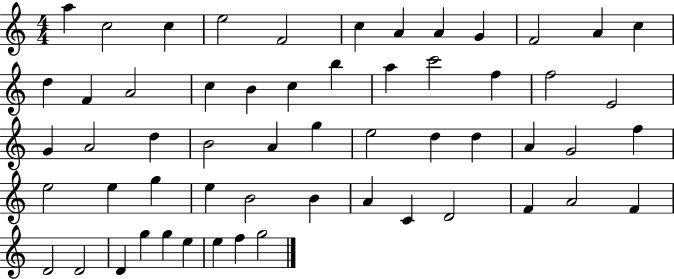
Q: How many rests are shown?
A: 0